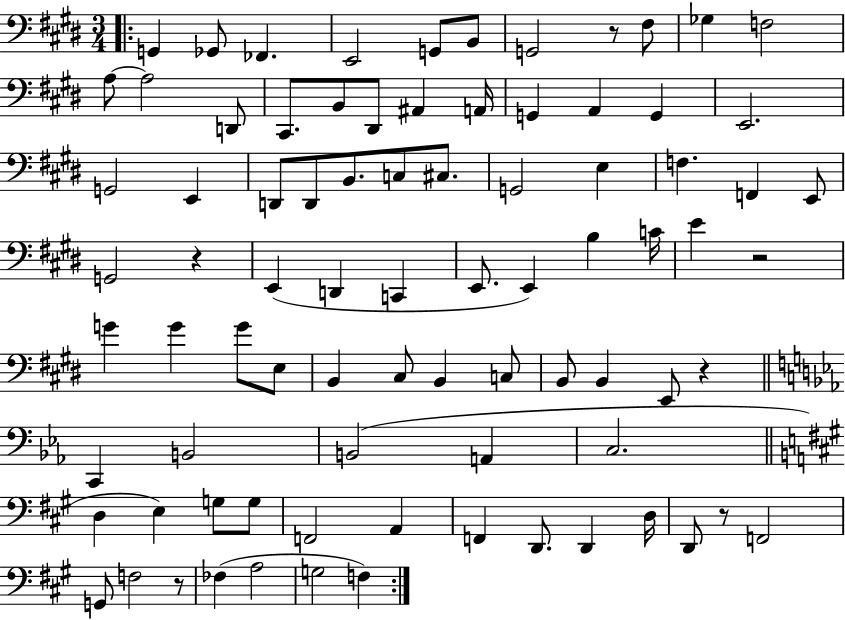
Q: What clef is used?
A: bass